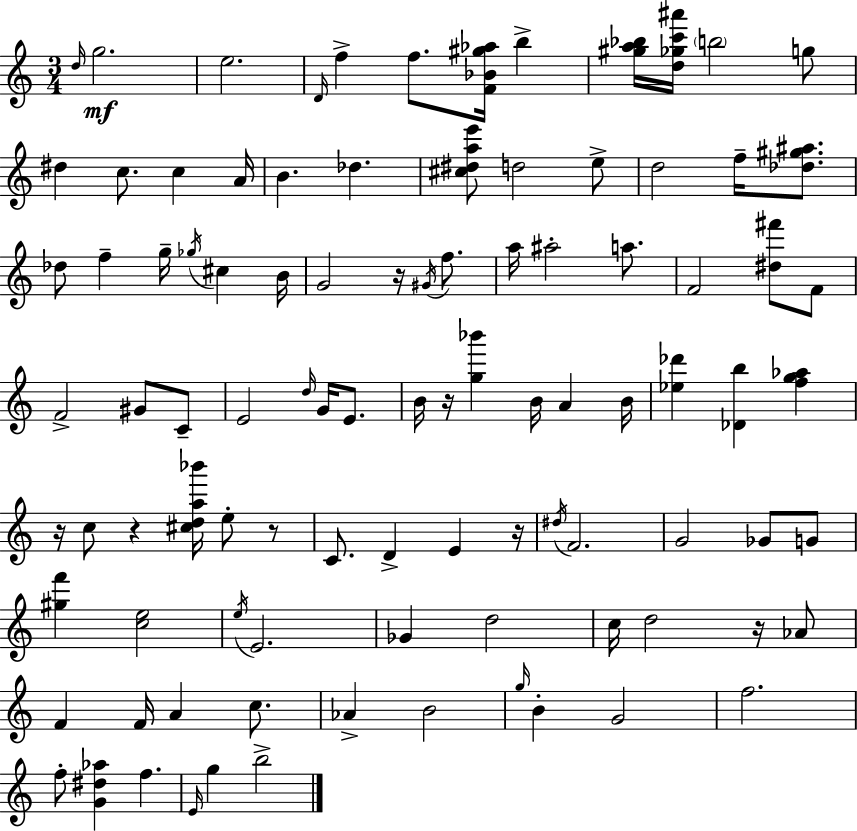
{
  \clef treble
  \numericTimeSignature
  \time 3/4
  \key c \major
  \grace { d''16 }\mf g''2. | e''2. | \grace { d'16 } f''4-> f''8. <f' bes' gis'' aes''>16 b''4-> | <gis'' a'' bes''>16 <d'' ges'' c''' ais'''>16 \parenthesize b''2 g''8 | \break dis''4 c''8. c''4 a'16 | b'4. des''4. | <cis'' dis'' a'' e'''>8 d''2 e''8-> | d''2 f''16-- <des'' gis'' ais''>8. | \break des''8 f''4-- g''16-- \acciaccatura { ges''16 } cis''4 b'16 | g'2 r16 \acciaccatura { gis'16 } f''8. | a''16 ais''2-. a''8. | f'2 <dis'' fis'''>8 f'8 | \break f'2-> gis'8 c'8-- | e'2 \grace { d''16 } g'16 e'8. | b'16 r16 <g'' bes'''>4 b'16 a'4 b'16 | <ees'' des'''>4 <des' b''>4 <f'' g'' aes''>4 | \break r16 c''8 r4 <cis'' d'' a'' bes'''>16 e''8-. r8 | c'8. d'4-> e'4 r16 | \acciaccatura { dis''16 } f'2. | g'2 ges'8 g'8 | \break <gis'' f'''>4 <c'' e''>2 | \acciaccatura { e''16 } e'2. | ges'4 d''2 | c''16 d''2 r16 aes'8 | \break f'4 f'16 a'4 c''8. | aes'4-> b'2 | \grace { g''16 } b'4-. g'2 | f''2. | \break f''8-. <g' dis'' aes''>4 f''4. | \grace { e'16 } g''4 b''2-> | \bar "|."
}